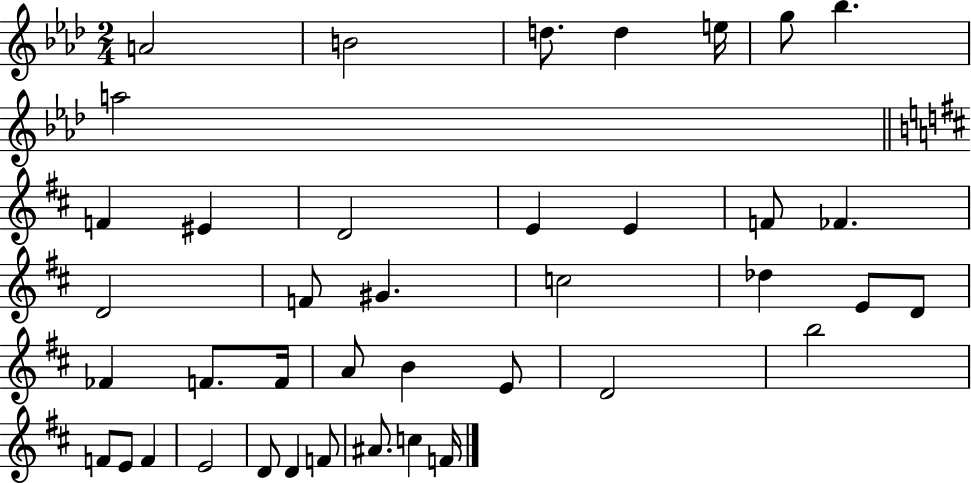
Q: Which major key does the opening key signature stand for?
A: Ab major